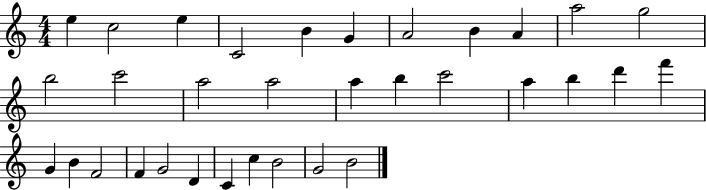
{
  \clef treble
  \numericTimeSignature
  \time 4/4
  \key c \major
  e''4 c''2 e''4 | c'2 b'4 g'4 | a'2 b'4 a'4 | a''2 g''2 | \break b''2 c'''2 | a''2 a''2 | a''4 b''4 c'''2 | a''4 b''4 d'''4 f'''4 | \break g'4 b'4 f'2 | f'4 g'2 d'4 | c'4 c''4 b'2 | g'2 b'2 | \break \bar "|."
}